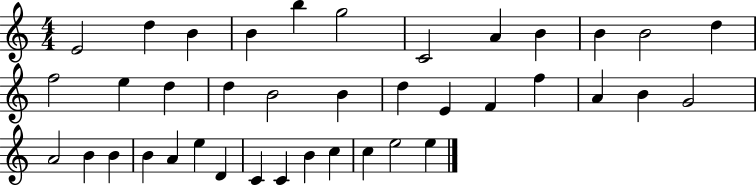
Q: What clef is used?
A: treble